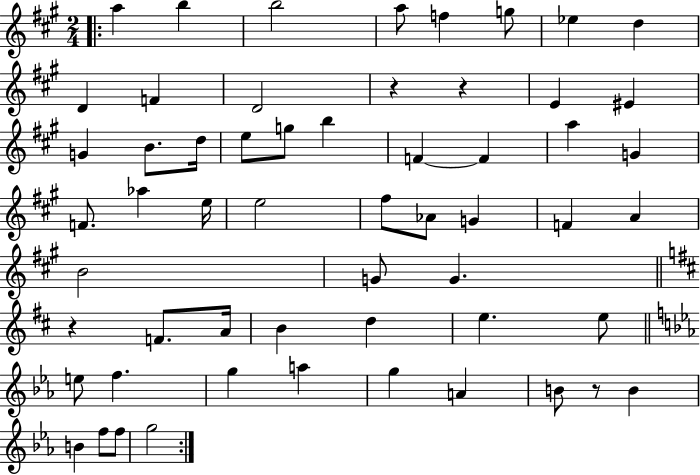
X:1
T:
M:2/4
L:1/8
K:A
|: a2 b2 | b4 | a =f2 =g | _e2 d2 |
D2 =F2 | D4 | z2 z2 | E2 ^E2 |
=G2 B3/2 d/2 | e =g b2 | =F2- =F2 | a2 =G2 |
=F3/2 _a2 e/2 | e4 | f _A =G2 | =F2 A2 |
B4 | =G =G3 ||
K:D
z2 =F3/2 A/2 | B2 d2 | e3 e ||
K:Cm
=e f3 | g2 =a2 | g2 =A2 | =B z =B2 |
=B2 f f | g4 :|